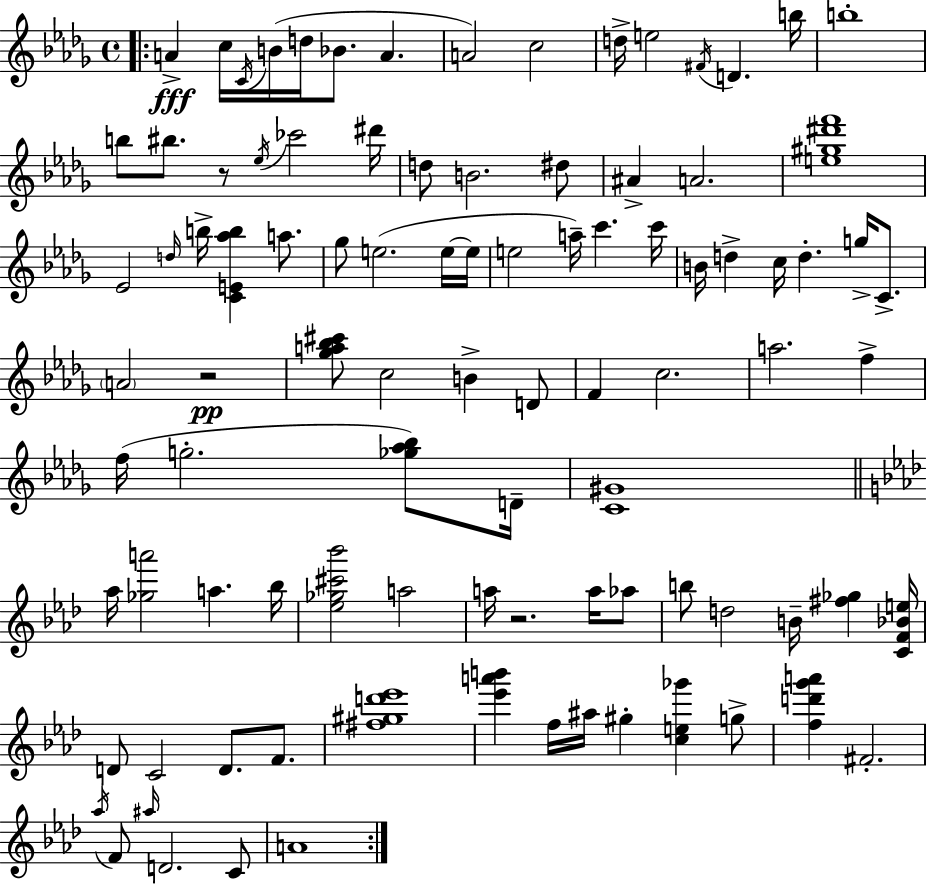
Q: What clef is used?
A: treble